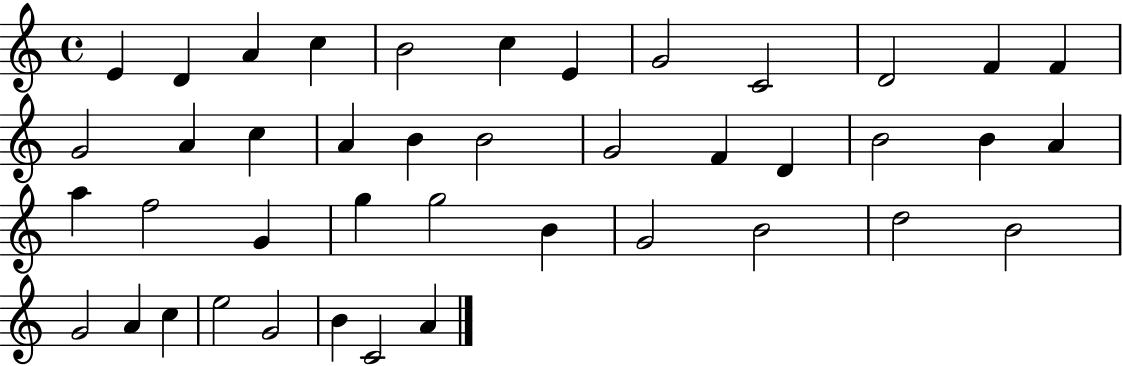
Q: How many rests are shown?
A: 0